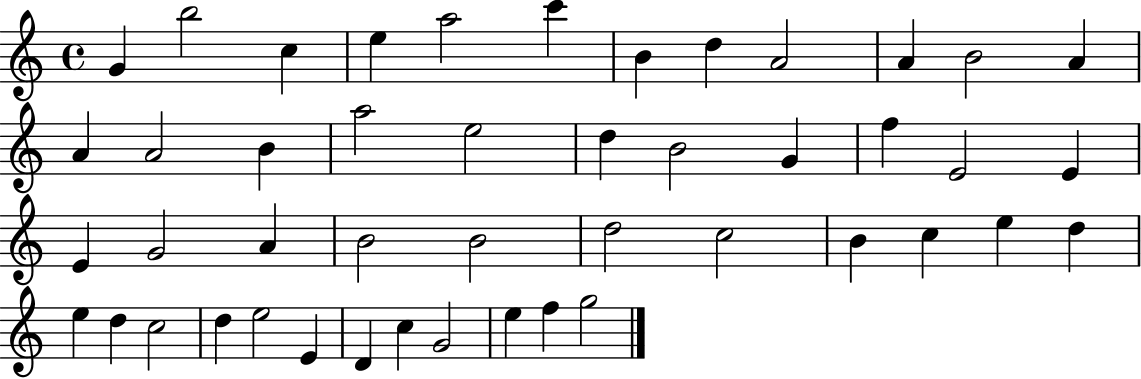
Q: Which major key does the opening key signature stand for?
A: C major